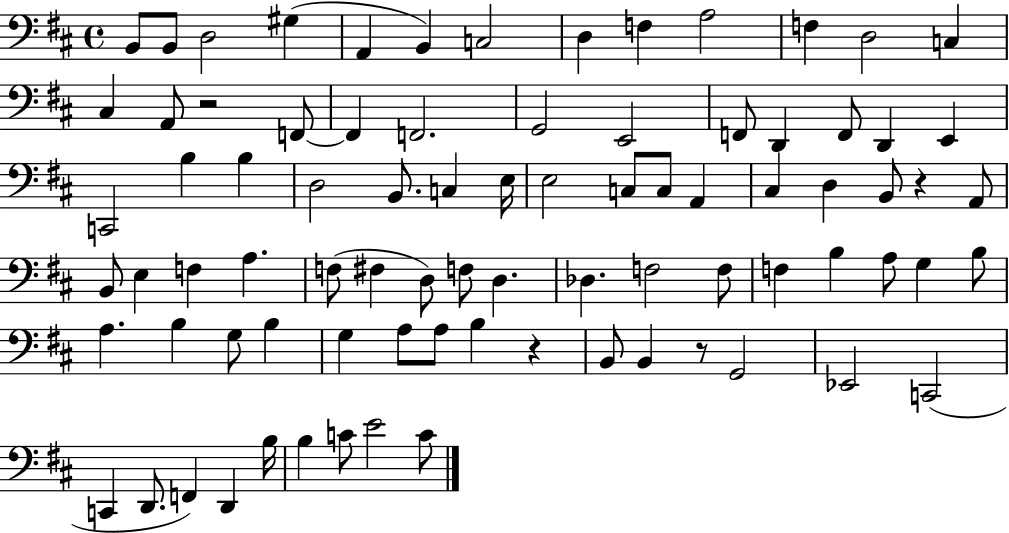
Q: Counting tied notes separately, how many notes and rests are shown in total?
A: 83